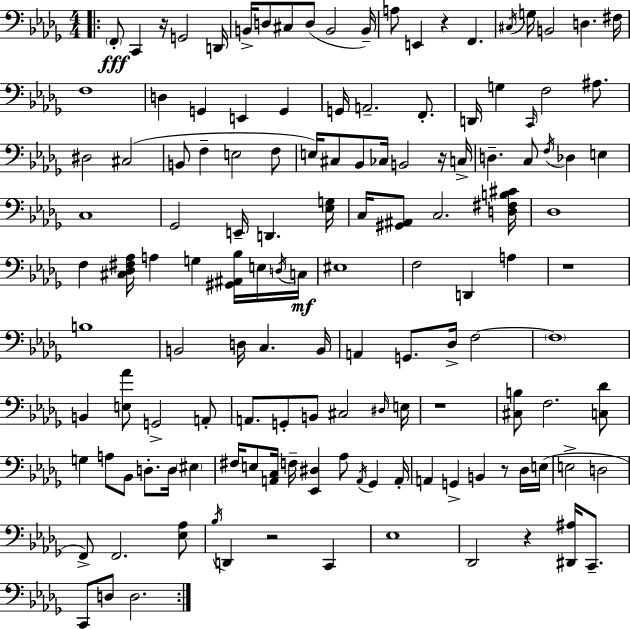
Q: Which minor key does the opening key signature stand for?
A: Bb minor